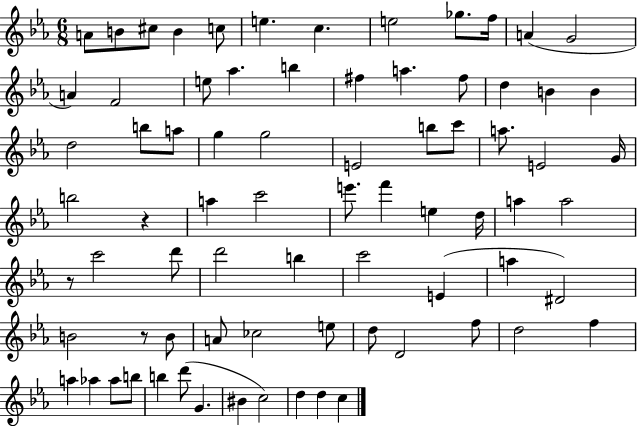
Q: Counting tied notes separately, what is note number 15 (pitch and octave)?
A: E5